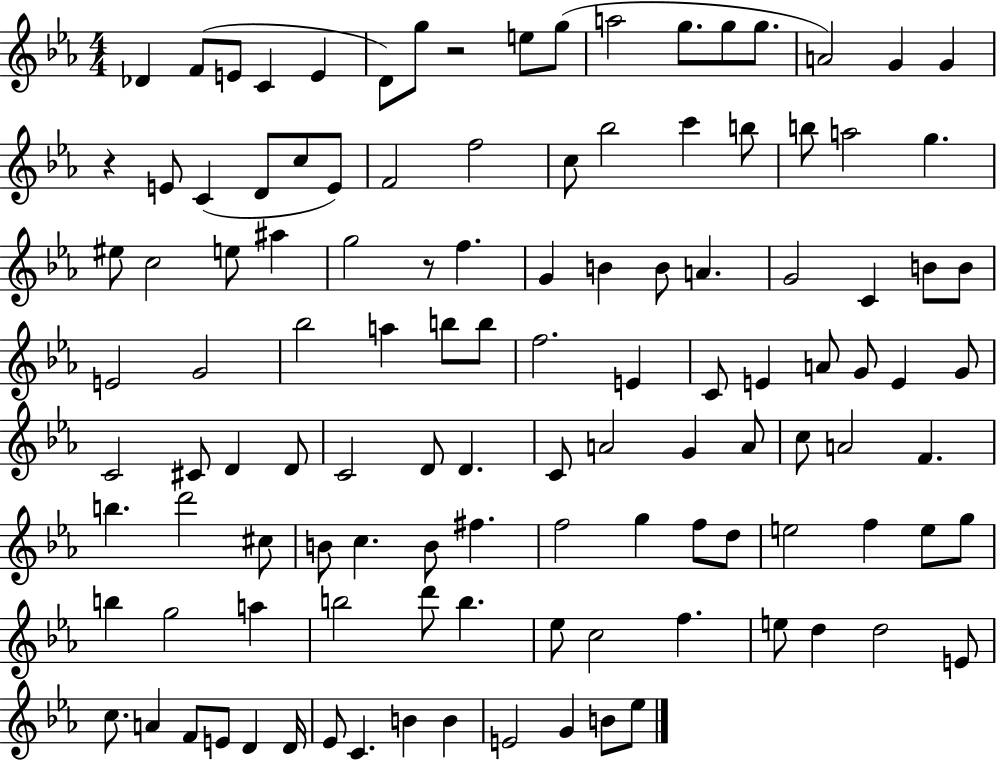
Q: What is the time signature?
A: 4/4